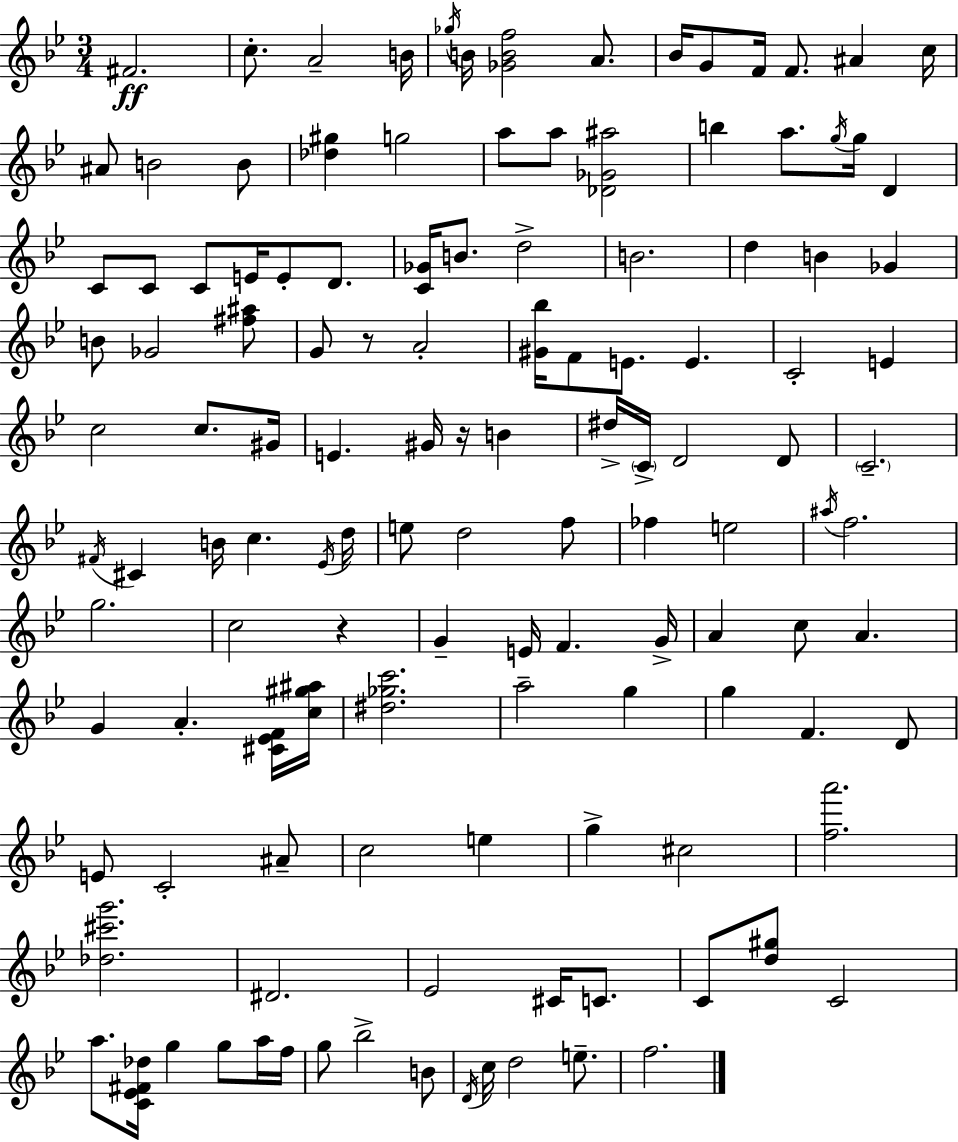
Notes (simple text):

F#4/h. C5/e. A4/h B4/s {Gb5/s} B4/s [Gb4,B4,F5]/h A4/e. Bb4/s G4/e F4/s F4/e. A#4/q C5/s A#4/e B4/h B4/e [Db5,G#5]/q G5/h A5/e A5/e [Db4,Gb4,A#5]/h B5/q A5/e. {G5/s} G5/s D4/q C4/e C4/e C4/e E4/s E4/e D4/e. [C4,Gb4]/s B4/e. D5/h B4/h. D5/q B4/q Gb4/q B4/e Gb4/h [F#5,A#5]/e G4/e R/e A4/h [G#4,Bb5]/s F4/e E4/e. E4/q. C4/h E4/q C5/h C5/e. G#4/s E4/q. G#4/s R/s B4/q D#5/s C4/s D4/h D4/e C4/h. {F#4/s} C#4/q B4/s C5/q. {Eb4/s} D5/s E5/e D5/h F5/e Fb5/q E5/h {A#5/s} F5/h. G5/h. C5/h R/q G4/q E4/s F4/q. G4/s A4/q C5/e A4/q. G4/q A4/q. [C#4,Eb4,F4]/s [C5,G#5,A#5]/s [D#5,Gb5,C6]/h. A5/h G5/q G5/q F4/q. D4/e E4/e C4/h A#4/e C5/h E5/q G5/q C#5/h [F5,A6]/h. [Db5,C#6,G6]/h. D#4/h. Eb4/h C#4/s C4/e. C4/e [D5,G#5]/e C4/h A5/e. [C4,Eb4,F#4,Db5]/s G5/q G5/e A5/s F5/s G5/e Bb5/h B4/e {D4/s} C5/s D5/h E5/e. F5/h.